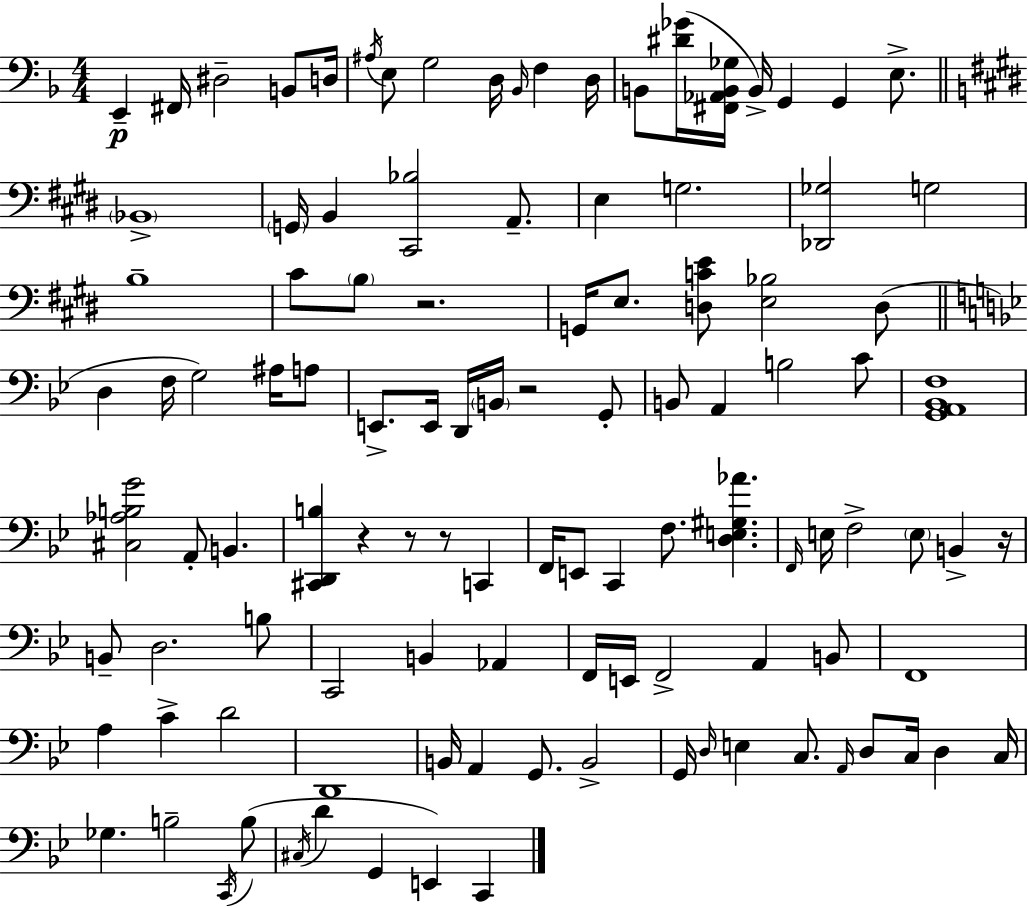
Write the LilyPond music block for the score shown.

{
  \clef bass
  \numericTimeSignature
  \time 4/4
  \key d \minor
  e,4--\p fis,16 dis2-- b,8 d16 | \acciaccatura { ais16 } e8 g2 d16 \grace { bes,16 } f4 d16 | b,8 <dis' ges'>16( <fis, aes, b, ges>16 b,16->) g,4 g,4 e8.-> | \bar "||" \break \key e \major \parenthesize bes,1-> | \parenthesize g,16 b,4 <cis, bes>2 a,8.-- | e4 g2. | <des, ges>2 g2 | \break b1-- | cis'8 \parenthesize b8 r2. | g,16 e8. <d c' e'>8 <e bes>2 d8( | \bar "||" \break \key g \minor d4 f16 g2) ais16 a8 | e,8.-> e,16 d,16 \parenthesize b,16 r2 g,8-. | b,8 a,4 b2 c'8 | <g, a, bes, f>1 | \break <cis aes b g'>2 a,8-. b,4. | <cis, d, b>4 r4 r8 r8 c,4 | f,16 e,8 c,4 f8. <d e gis aes'>4. | \grace { f,16 } e16 f2-> \parenthesize e8 b,4-> r16 | \break b,8-- d2. b8 | c,2 b,4 aes,4 | f,16 e,16 f,2-> a,4 b,8 | f,1 | \break a4 c'4-> d'2 | d,1 | b,16 a,4 g,8. b,2-> | g,16 \grace { d16 } e4 c8. \grace { a,16 } d8 c16 d4 c16 | \break ges4. b2-- \acciaccatura { c,16 } b8( | \acciaccatura { cis16 } d'4 g,4 e,4) c,4 | \bar "|."
}